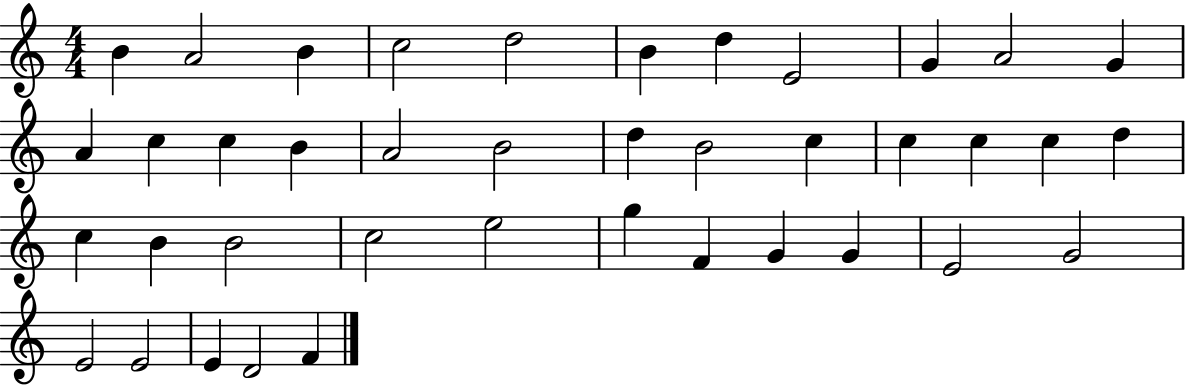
X:1
T:
M:4/4
L:1/8
K:C
B2 A4 B2 | c4 d4 | B2 d2 E4 | G2 A4 G2 |
A2 c2 c2 B2 | A4 B4 | d2 B4 c2 | c2 c2 c2 d2 |
c2 B2 B4 | c4 e4 | g2 F2 G2 G2 | E4 G4 |
E4 E4 | E2 D4 F2 |]